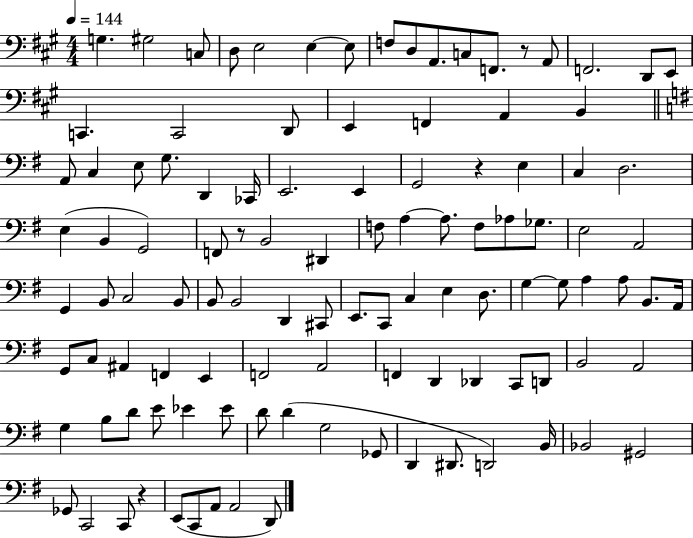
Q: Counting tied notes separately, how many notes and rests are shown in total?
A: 110